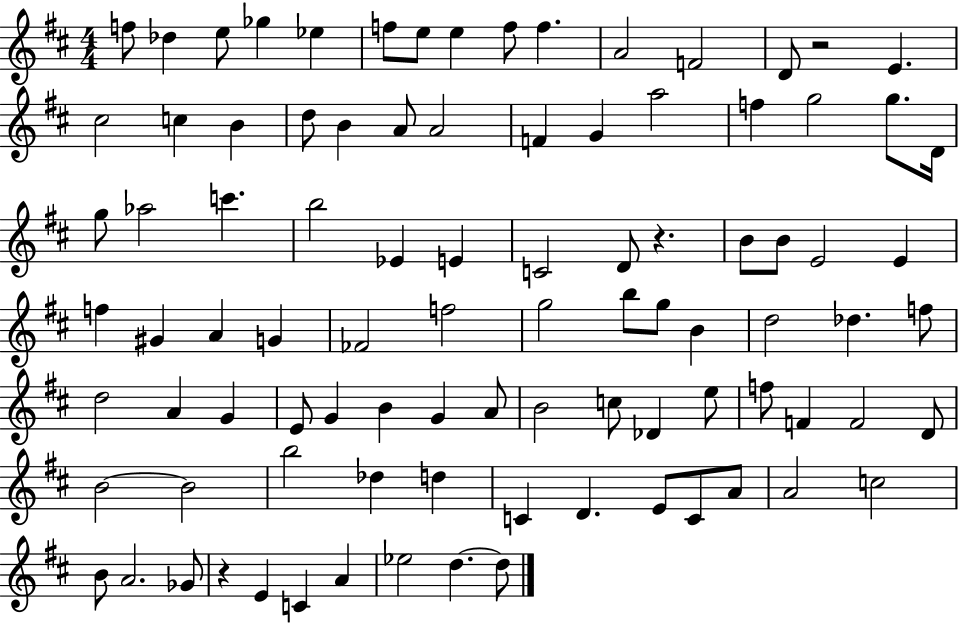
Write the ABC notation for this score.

X:1
T:
M:4/4
L:1/8
K:D
=f _d2 e _g2 _e2 | =f e e2 =f =f3 | A4 =F4 | D z4 E3 |
c4 =c2 B2 | d B2 A A4 | =F2 G2 a4 | =f2 g4 g3/2 D/2 |
g _a4 =c'3 | b4 _E2 =E2 | =C4 D z3 | B B E4 E2 |
=f2 ^G2 A2 =G2 | _F4 =f4 | g4 b g B2 | d4 _d3 =f |
d4 A2 G2 | E G2 B2 G2 A | B4 =c _D2 e | =f =F2 =F4 D |
B4- B4 | b4 _d2 =d2 | =C2 D3 E =C A | A4 =c4 |
B A6 _G | z2 E2 =C2 A2 | _e4 d3- d |]